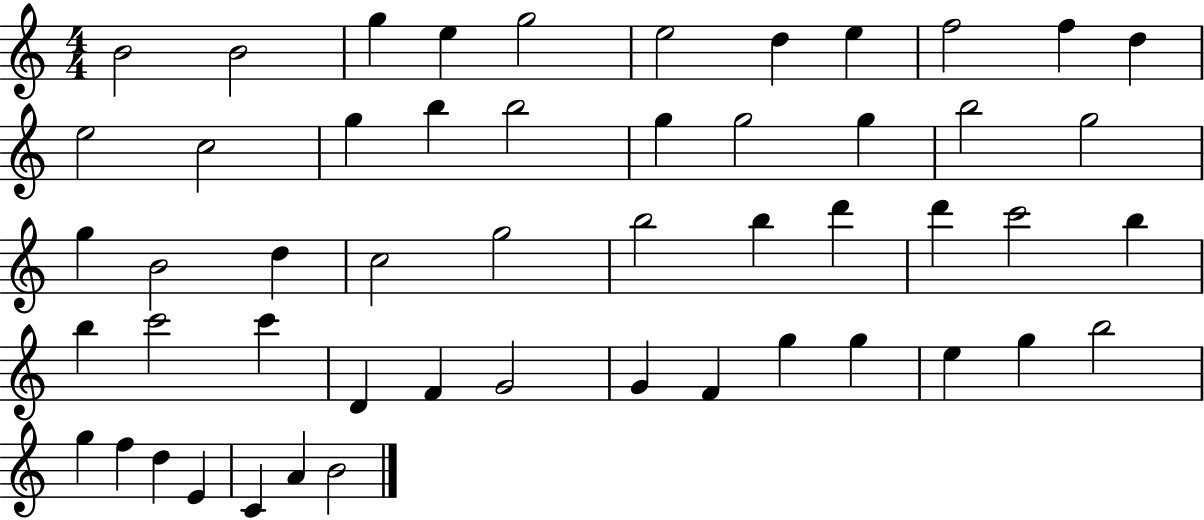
{
  \clef treble
  \numericTimeSignature
  \time 4/4
  \key c \major
  b'2 b'2 | g''4 e''4 g''2 | e''2 d''4 e''4 | f''2 f''4 d''4 | \break e''2 c''2 | g''4 b''4 b''2 | g''4 g''2 g''4 | b''2 g''2 | \break g''4 b'2 d''4 | c''2 g''2 | b''2 b''4 d'''4 | d'''4 c'''2 b''4 | \break b''4 c'''2 c'''4 | d'4 f'4 g'2 | g'4 f'4 g''4 g''4 | e''4 g''4 b''2 | \break g''4 f''4 d''4 e'4 | c'4 a'4 b'2 | \bar "|."
}